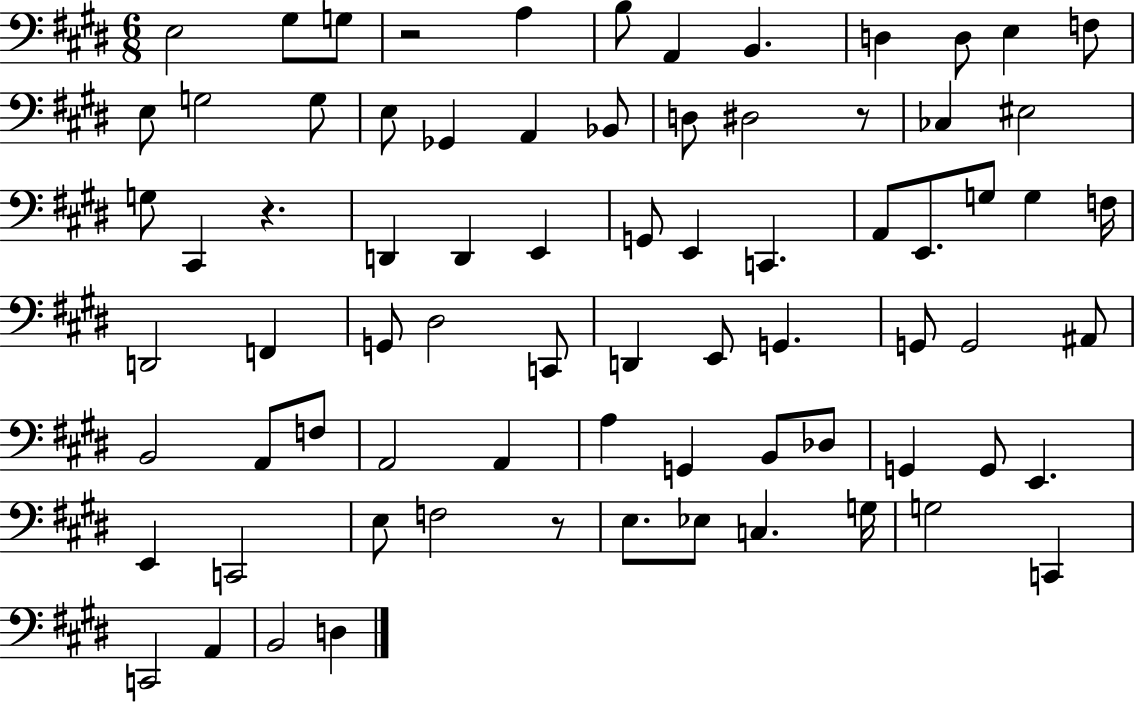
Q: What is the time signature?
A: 6/8